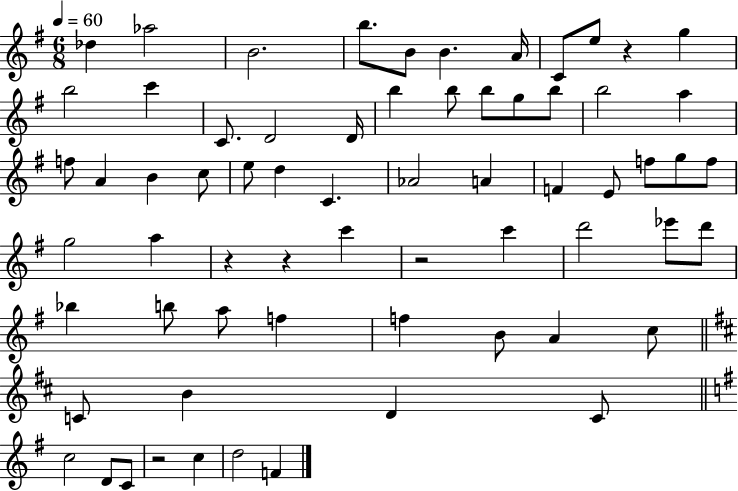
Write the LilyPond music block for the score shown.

{
  \clef treble
  \numericTimeSignature
  \time 6/8
  \key g \major
  \tempo 4 = 60
  des''4 aes''2 | b'2. | b''8. b'8 b'4. a'16 | c'8 e''8 r4 g''4 | \break b''2 c'''4 | c'8. d'2 d'16 | b''4 b''8 b''8 g''8 b''8 | b''2 a''4 | \break f''8 a'4 b'4 c''8 | e''8 d''4 c'4. | aes'2 a'4 | f'4 e'8 f''8 g''8 f''8 | \break g''2 a''4 | r4 r4 c'''4 | r2 c'''4 | d'''2 ees'''8 d'''8 | \break bes''4 b''8 a''8 f''4 | f''4 b'8 a'4 c''8 | \bar "||" \break \key b \minor c'8 b'4 d'4 c'8 | \bar "||" \break \key e \minor c''2 d'8 c'8 | r2 c''4 | d''2 f'4 | \bar "|."
}